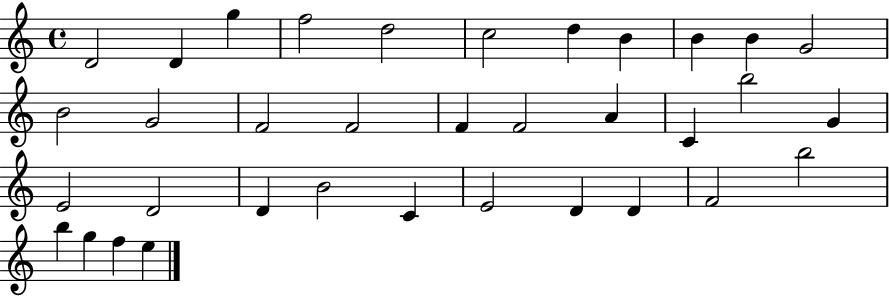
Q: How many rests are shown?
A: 0